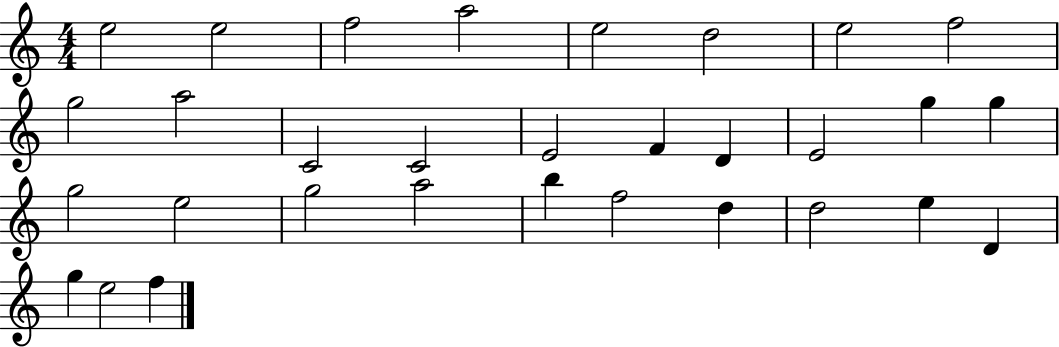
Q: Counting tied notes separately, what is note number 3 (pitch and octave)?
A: F5